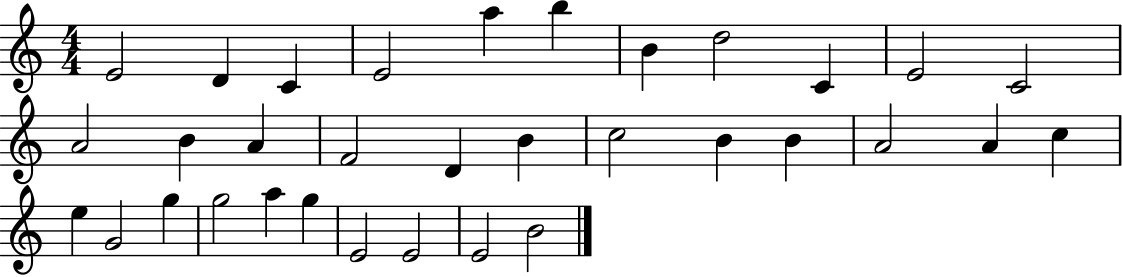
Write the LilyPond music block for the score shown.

{
  \clef treble
  \numericTimeSignature
  \time 4/4
  \key c \major
  e'2 d'4 c'4 | e'2 a''4 b''4 | b'4 d''2 c'4 | e'2 c'2 | \break a'2 b'4 a'4 | f'2 d'4 b'4 | c''2 b'4 b'4 | a'2 a'4 c''4 | \break e''4 g'2 g''4 | g''2 a''4 g''4 | e'2 e'2 | e'2 b'2 | \break \bar "|."
}